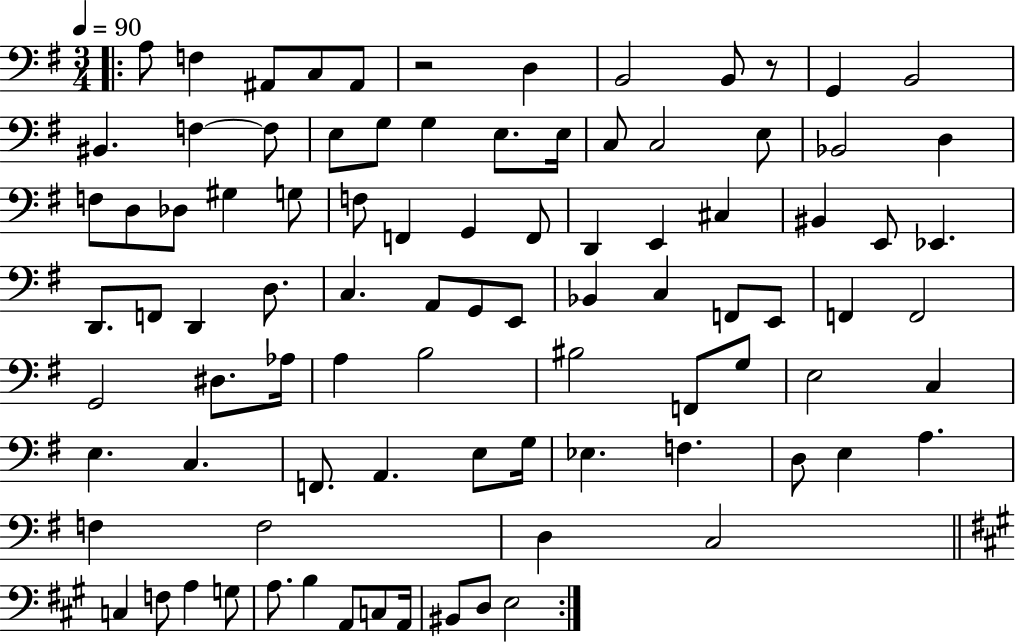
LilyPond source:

{
  \clef bass
  \numericTimeSignature
  \time 3/4
  \key g \major
  \tempo 4 = 90
  \repeat volta 2 { \bar ".|:" a8 f4 ais,8 c8 ais,8 | r2 d4 | b,2 b,8 r8 | g,4 b,2 | \break bis,4. f4~ f8 | e8 g8 g4 e8. e16 | c8 c2 e8 | bes,2 d4 | \break f8 d8 des8 gis4 g8 | f8 f,4 g,4 f,8 | d,4 e,4 cis4 | bis,4 e,8 ees,4. | \break d,8. f,8 d,4 d8. | c4. a,8 g,8 e,8 | bes,4 c4 f,8 e,8 | f,4 f,2 | \break g,2 dis8. aes16 | a4 b2 | bis2 f,8 g8 | e2 c4 | \break e4. c4. | f,8. a,4. e8 g16 | ees4. f4. | d8 e4 a4. | \break f4 f2 | d4 c2 | \bar "||" \break \key a \major c4 f8 a4 g8 | a8. b4 a,8 c8 a,16 | bis,8 d8 e2 | }
}